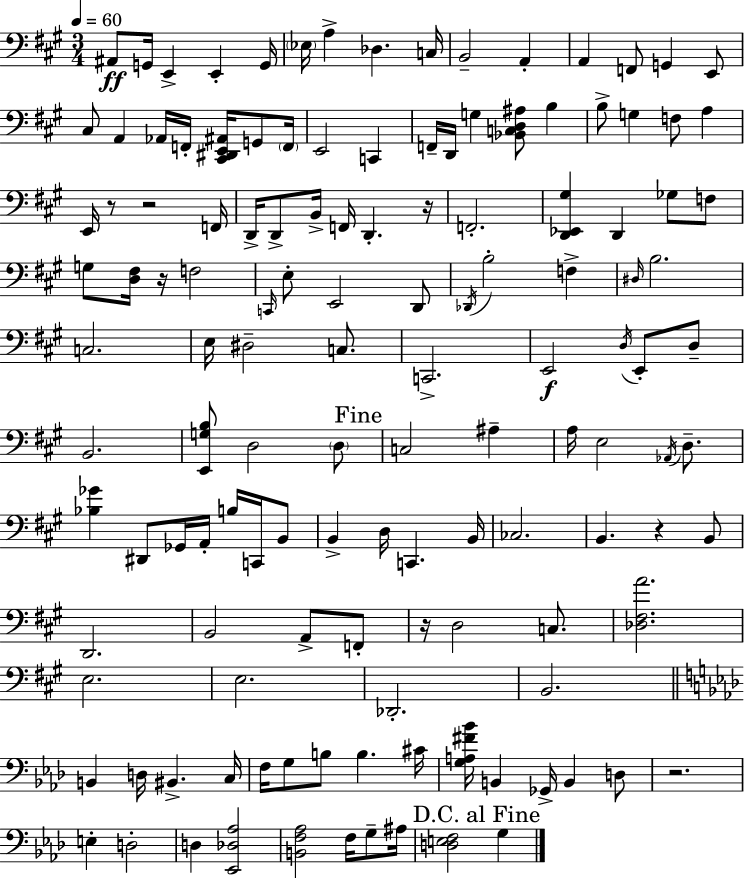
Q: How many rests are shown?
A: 7